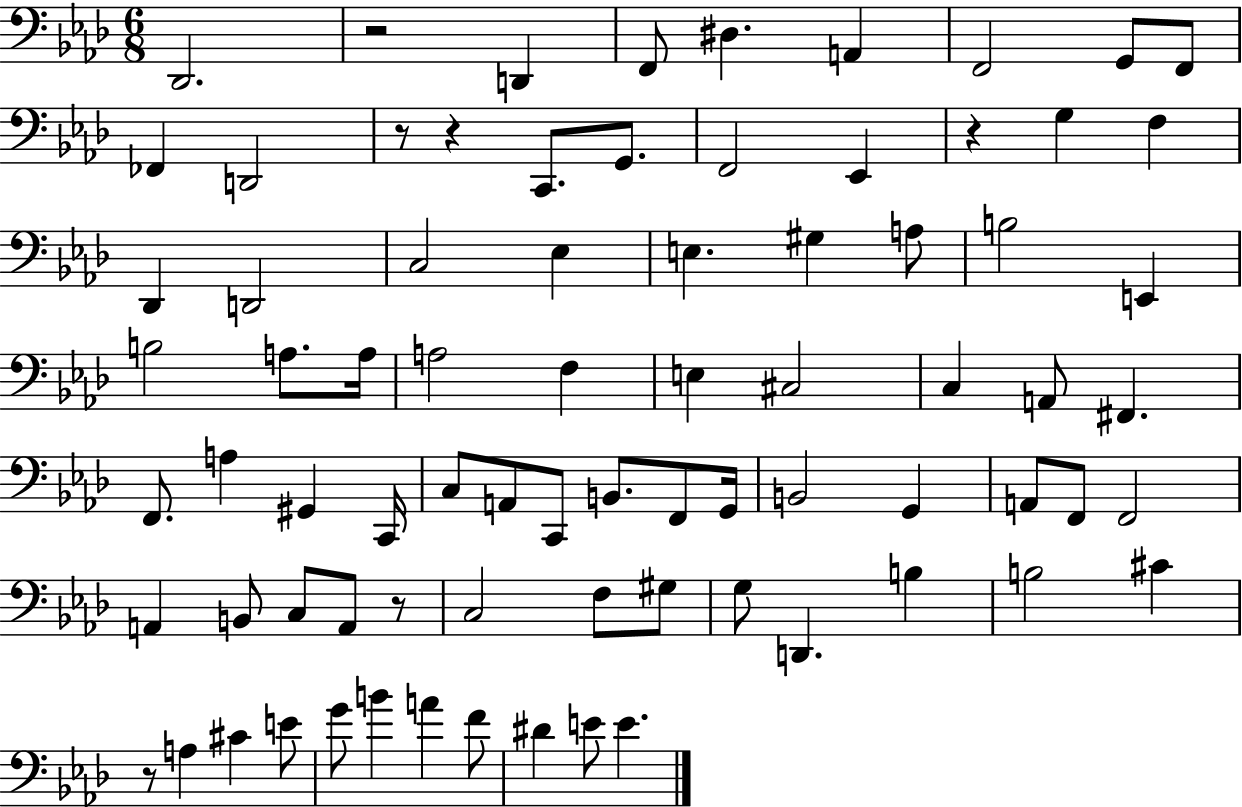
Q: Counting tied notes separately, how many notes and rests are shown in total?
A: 78